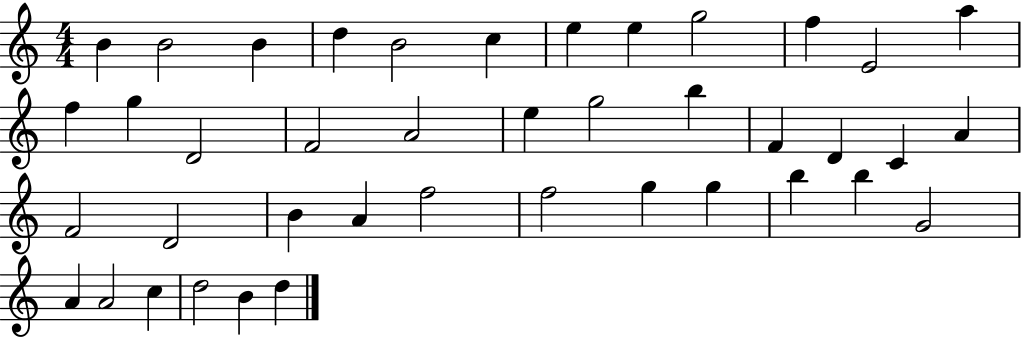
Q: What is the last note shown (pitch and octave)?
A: D5